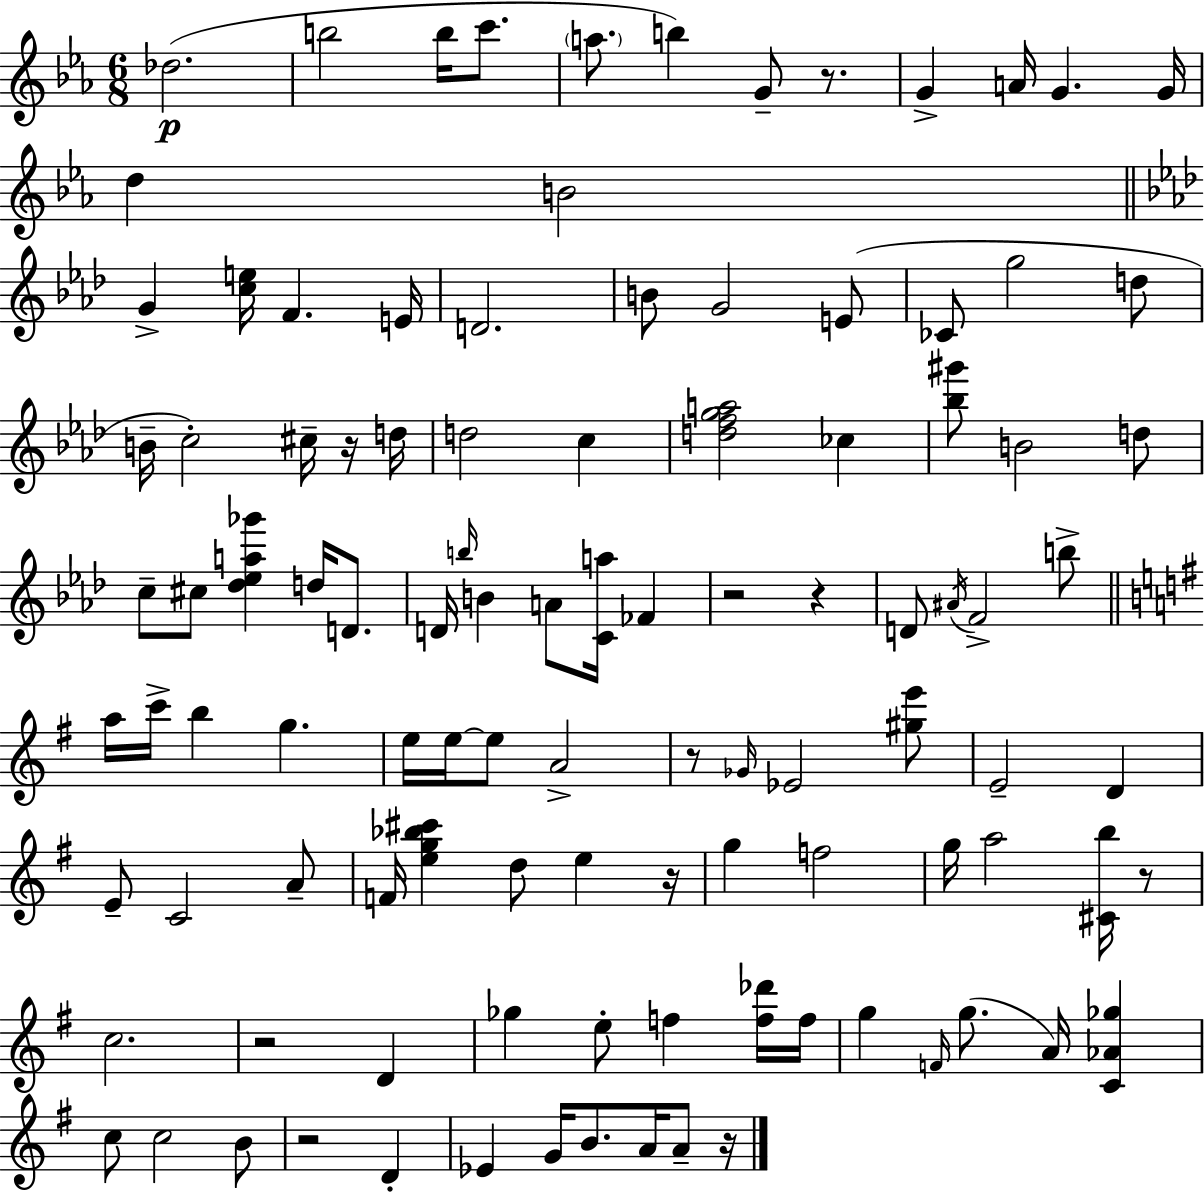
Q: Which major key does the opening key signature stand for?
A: Eb major